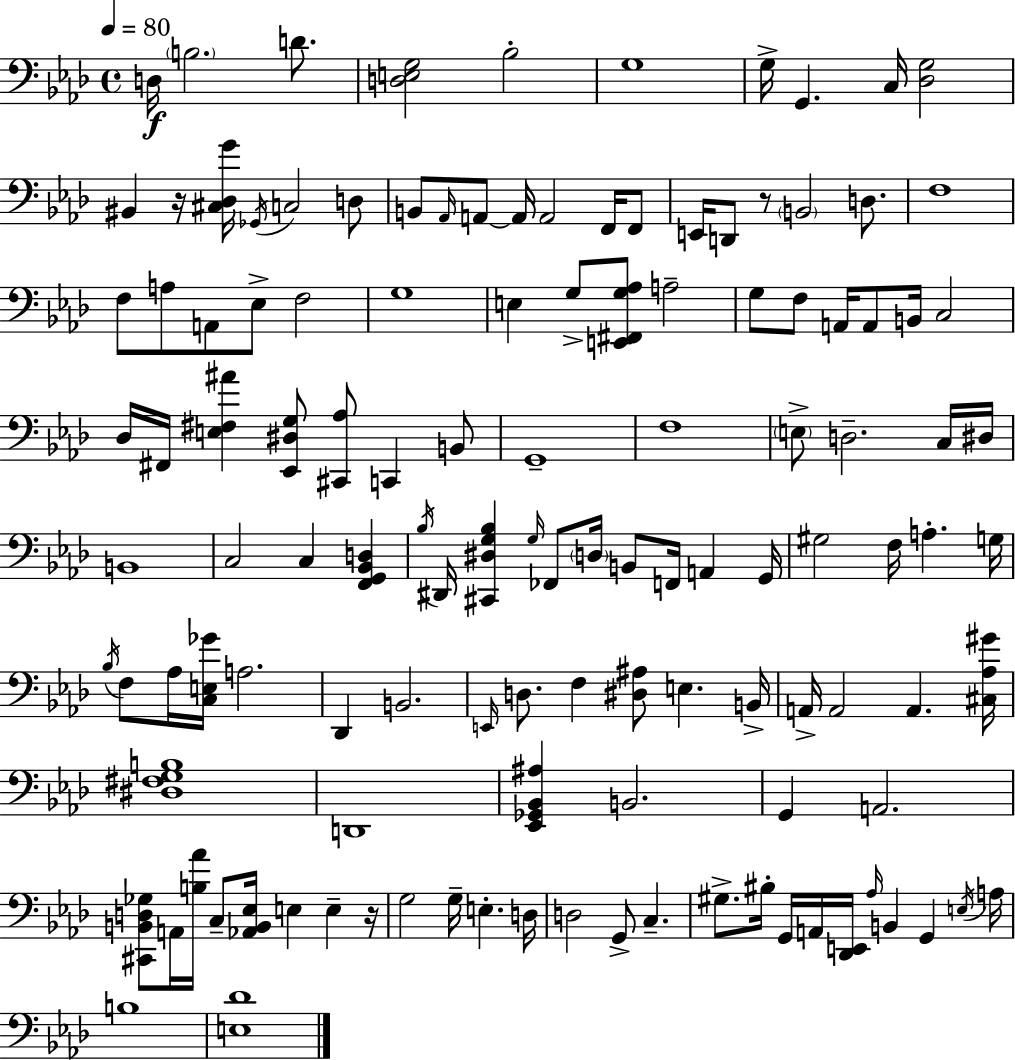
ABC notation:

X:1
T:
M:C
L:1/8
Q:1/4=80
K:Fm clef=bass
!f!=D,/2 =B,6 =D3/2 | [=D,=E,G,]4 .B,4 | G,8 | !accent!G,/2 G,,3 C,/2 [D,G,]4 |
^B,,2 z/2 [^C,D,G]/2 {/_G,,/2} =C,4 =D, | =B,, {A,,/2} =A,,- =A,,/2 =A,,4 F,,/2 F,, | =E,,/2 =D,, z =B,,4 =D,3/2 | F,8 |
F, =A, =A,, !accent!E, F,4 | G,8 | =E,2 !accent!G, [=E,,^F,,G,A,] !tenuto!=A,4 | G, F, =A,,/2 =A,, =B,,/2 C,4 |
D,/2 ^F,,/2 [=E,^F,^A]2 [_E,,^D,G,] [^C,,_A,] =C,,2 =B,, | !tenuto!G,,8 | F,8 | !accent!=E, !tenuto!=D,6 C,/2 ^D,/2 |
=B,,8 | C,4 C,2 [F,,G,,B,,=D,]2 | {/B,/2} ^D,,/2 [^C,,^D,G,B,]2 {G,/2} _F,, =D,/2 =B,, =F,,/2 =A,,2 G,,/2 | ^G,4 F,/2 .=A,3 =G,/2 |
{/B,/2} F, A,/2 [C,=E,_G]/2 =A,6 | D,,2 =B,,6 | {=E,,/2} =D,3/2 F,2 [^D,^A,] =E,3 !accent!=B,,/2 | !accent!=A,,/2 =A,,4 =A,,3 [^C,_A,^G]/2 |
[^D,^F,G,=B,]8 | =D,,8 | [E,,_G,,B,,^A,]2 =B,,6 | G,,2 =A,,6 |
[^C,,=B,,=D,_G,] =A,,/2 [=B,_A]/2 !tenuto!=C, [_A,,=B,,E,]/2 =E,2 !tenuto!=E,2 z/2 | G,4 !tenuto!G,/2 .=E,3 =D,/2 | =D,4 !accent!G,, !tenuto!C,3 | !accent!^G,3/2 .^B,/2 =G,,/2 =A,,/2 [D,,=E,,]/2 {_A,/2} =B,,2 =G,,2 {/=E,/2} =A,/2 |
=B,8 | [=E,D]8 |]